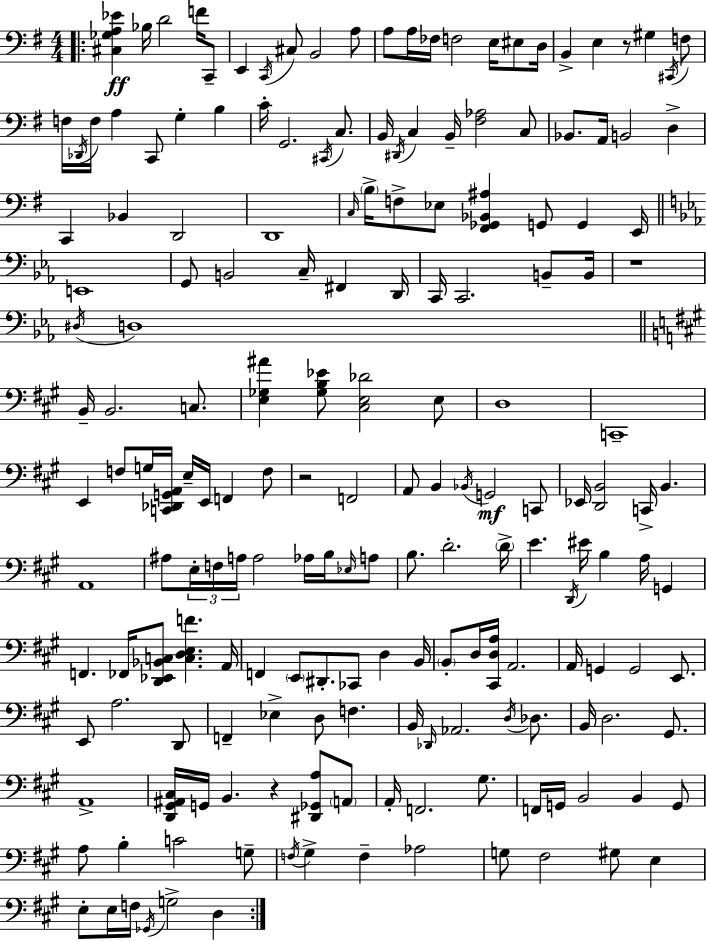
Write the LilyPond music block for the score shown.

{
  \clef bass
  \numericTimeSignature
  \time 4/4
  \key e \minor
  \repeat volta 2 { \bar ".|:" <cis ges a ees'>4\ff bes16 d'2 f'16 c,8-- | e,4 \acciaccatura { c,16 } cis8 b,2 a8 | a8 a16 fes16 f2 e16 eis8 d16 | b,4-> e4 r8 gis4 \acciaccatura { cis,16 } f8 | \break f16 \acciaccatura { des,16 } f16 a4 c,8 g4-. b4 | c'16-. g,2. \acciaccatura { cis,16 } c8. | b,16 \acciaccatura { dis,16 } c4 b,16-- <fis aes>2 c8 | bes,8. a,16 b,2 d4-> | \break c,4 bes,4 d,2 | d,1 | \grace { c16 } \parenthesize b16-> f8-> ees8 <fis, ges, bes, ais>4 g,8 g,4 e,16 | \bar "||" \break \key ees \major e,1 | g,8 b,2 c16-- fis,4 d,16 | c,16 c,2. b,8-- b,16 | r1 | \break \acciaccatura { dis16 } d1 | \bar "||" \break \key a \major b,16-- b,2. c8. | <e ges ais'>4 <ges b ees'>8 <cis e des'>2 e8 | d1 | c,1-- | \break e,4 f8 g16 <c, des, g, a,>16 e16-- e,16 f,4 f8 | r2 f,2 | a,8 b,4 \acciaccatura { bes,16 } g,2\mf c,8 | ees,16 <d, b,>2 c,16-> b,4. | \break a,1 | ais8 \tuplet 3/2 { e16-. f16 a16 } a2 aes16 b16 \grace { ees16 } a8 | b8. d'2.-. \parenthesize d'16-> | e'4. \acciaccatura { d,16 } eis'16 b4 a16 g,4 | \break f,4. fes,16 <d, ees, bes, c>8 <c d e f'>4. a,16 | f,4 \parenthesize e,8 dis,8.-. ces,8 d4 b,16 | \parenthesize b,8-. d16 <cis, d a>16 a,2. | a,16 g,4 g,2 e,8. | \break e,8 a2. d,8 | f,4-- ees4-> d8 f4. | b,16 \grace { des,16 } aes,2. \acciaccatura { d16 } des8. | b,16 d2. gis,8. | \break a,1-> | <d, gis, ais, cis>16 g,16 b,4. r4 <dis, ges, a>8 \parenthesize a,8 | a,16-. f,2. gis8. | f,16 g,16 b,2 b,4 g,8 | \break a8 b4-. c'2 g8-- | \acciaccatura { f16 } gis4-> f4-- aes2 | g8 fis2 gis8 e4 | e8-. e16 f16 \acciaccatura { ges,16 } g2-> d4 | \break }
}